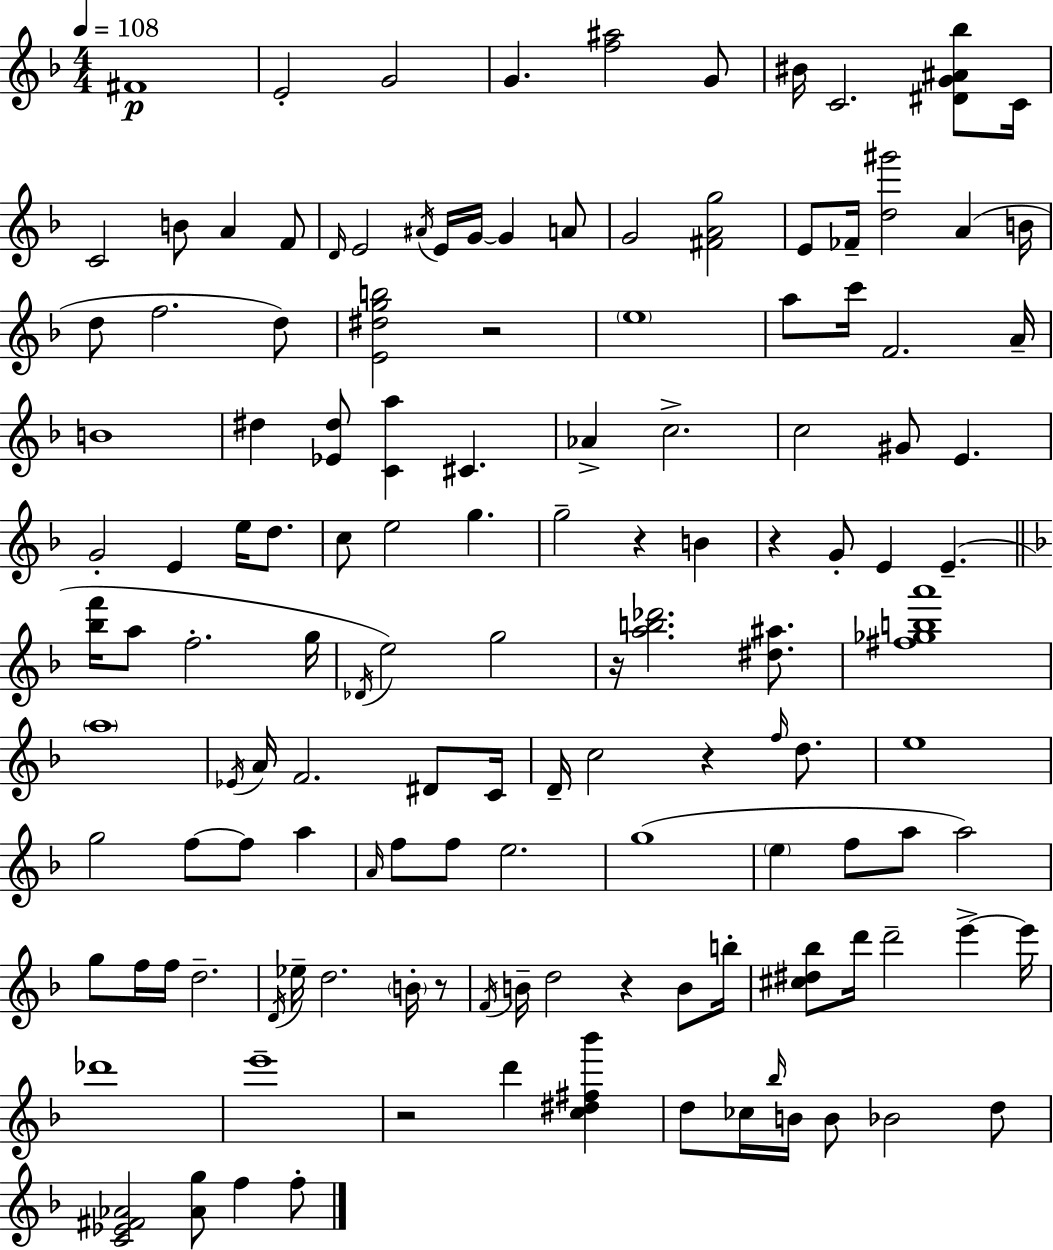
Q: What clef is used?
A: treble